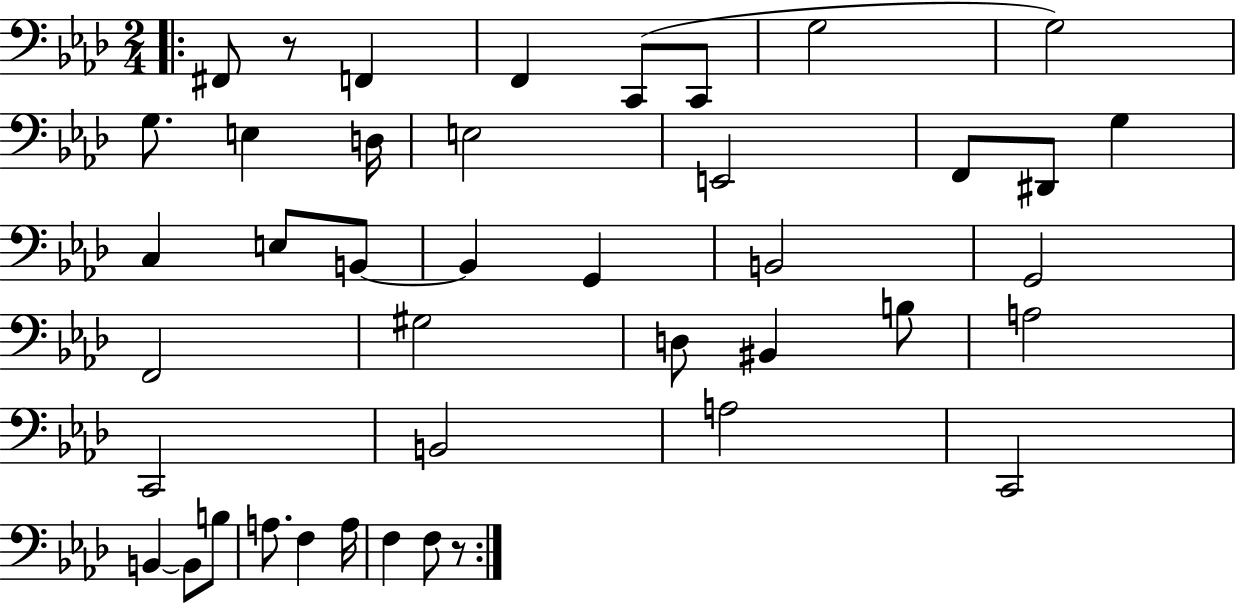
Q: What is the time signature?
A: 2/4